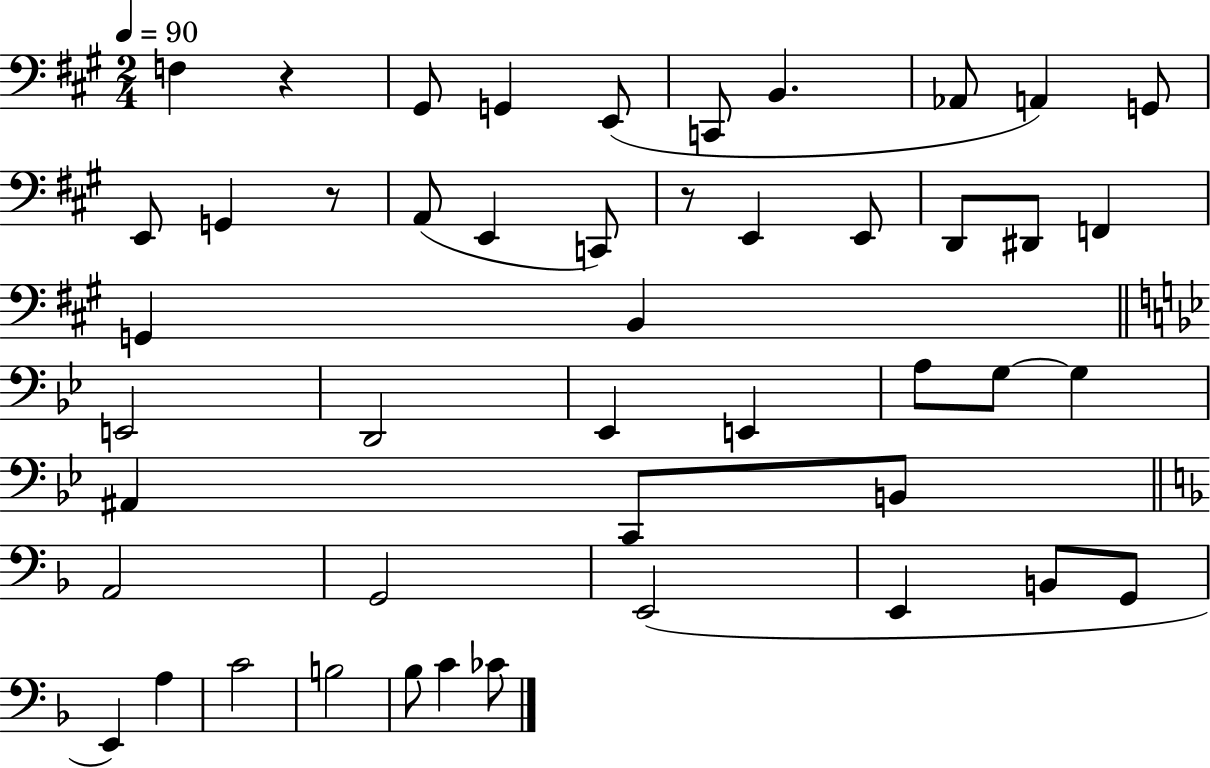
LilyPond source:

{
  \clef bass
  \numericTimeSignature
  \time 2/4
  \key a \major
  \tempo 4 = 90
  f4 r4 | gis,8 g,4 e,8( | c,8 b,4. | aes,8 a,4) g,8 | \break e,8 g,4 r8 | a,8( e,4 c,8) | r8 e,4 e,8 | d,8 dis,8 f,4 | \break g,4 b,4 | \bar "||" \break \key g \minor e,2 | d,2 | ees,4 e,4 | a8 g8~ g4 | \break ais,4 c,8 b,8 | \bar "||" \break \key f \major a,2 | g,2 | e,2( | e,4 b,8 g,8 | \break e,4) a4 | c'2 | b2 | bes8 c'4 ces'8 | \break \bar "|."
}